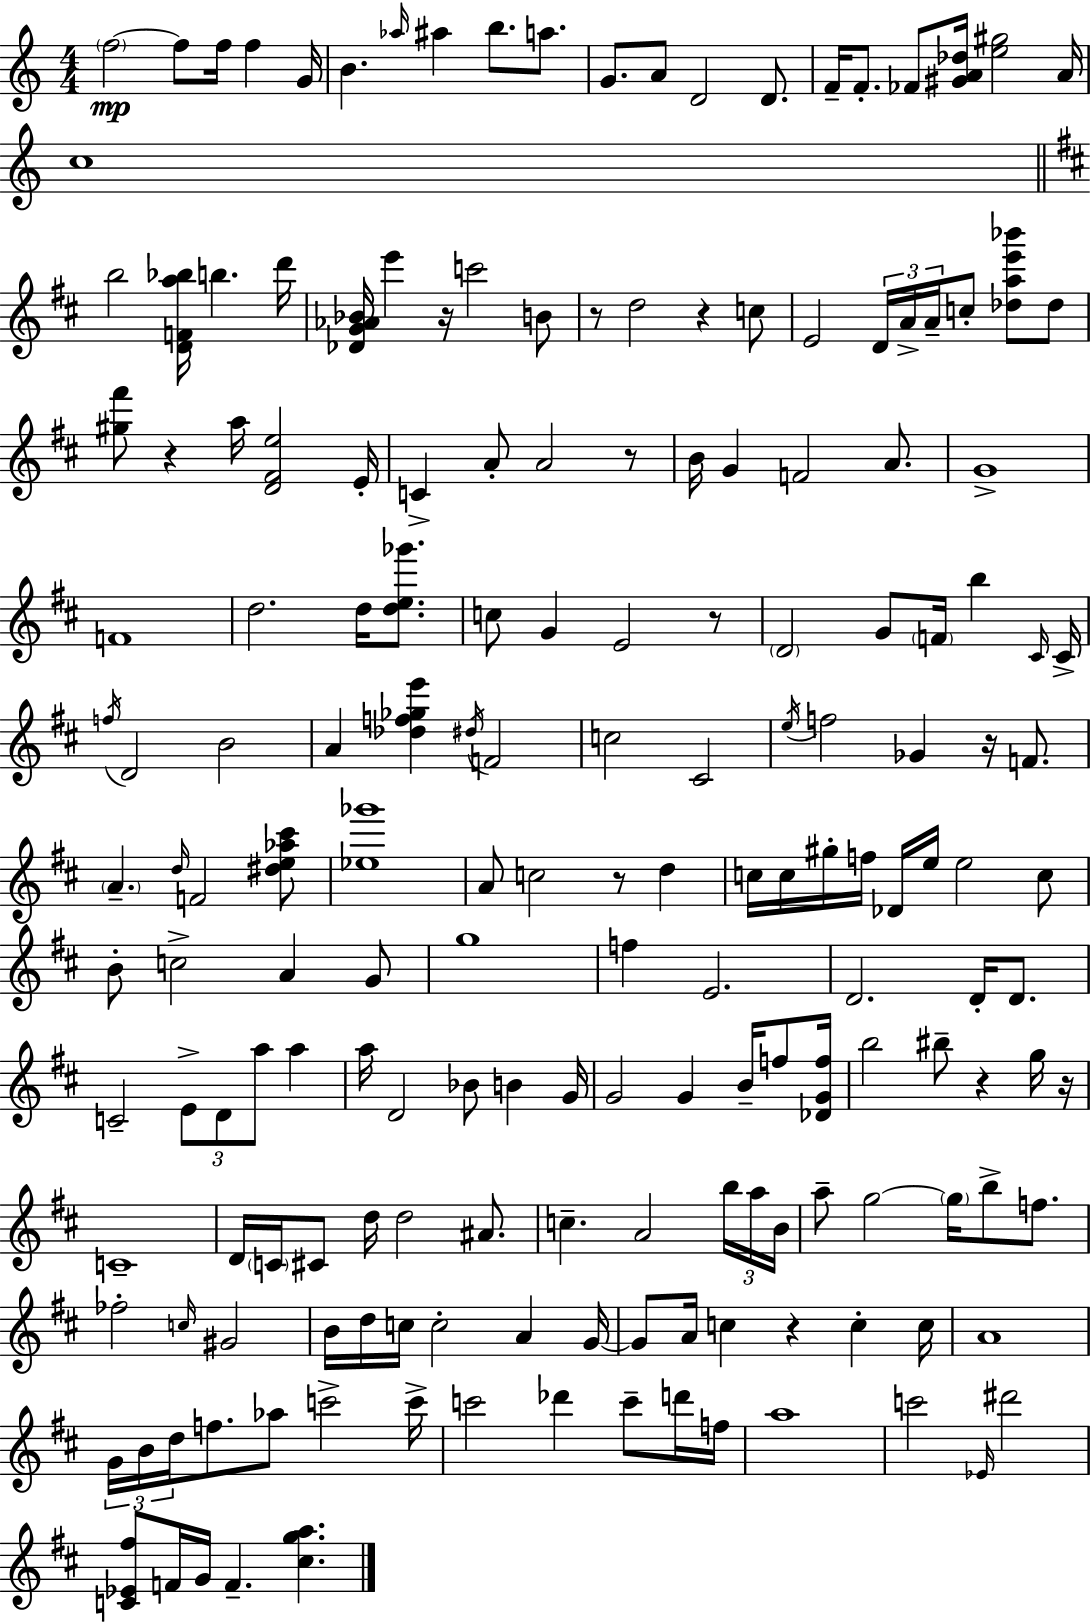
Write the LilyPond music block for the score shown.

{
  \clef treble
  \numericTimeSignature
  \time 4/4
  \key a \minor
  \parenthesize f''2~\mp f''8 f''16 f''4 g'16 | b'4. \grace { aes''16 } ais''4 b''8. a''8. | g'8. a'8 d'2 d'8. | f'16-- f'8.-. fes'8 <gis' a' des''>16 <e'' gis''>2 a'16 | \break c''1 | \bar "||" \break \key b \minor b''2 <d' f' a'' bes''>16 b''4. d'''16 | <des' g' aes' bes'>16 e'''4 r16 c'''2 b'8 | r8 d''2 r4 c''8 | e'2 \tuplet 3/2 { d'16 a'16-> a'16-- } c''8-. <des'' a'' e''' bes'''>8 des''8 | \break <gis'' fis'''>8 r4 a''16 <d' fis' e''>2 e'16-. | c'4-> a'8-. a'2 r8 | b'16 g'4 f'2 a'8. | g'1-> | \break f'1 | d''2. d''16 <d'' e'' ges'''>8. | c''8 g'4 e'2 r8 | \parenthesize d'2 g'8 \parenthesize f'16 b''4 \grace { cis'16 } cis'16-> | \break \acciaccatura { f''16 } d'2 b'2 | a'4 <des'' f'' ges'' e'''>4 \acciaccatura { dis''16 } f'2 | c''2 cis'2 | \acciaccatura { e''16 } f''2 ges'4 r16 f'8. | \break \parenthesize a'4.-- \grace { d''16 } f'2 <dis'' e'' aes'' cis'''>8 | <ees'' ges'''>1 | a'8 c''2 r8 d''4 | c''16 c''16 gis''16-. f''16 des'16 e''16 e''2 c''8 | \break b'8-. c''2-> a'4 g'8 | g''1 | f''4 e'2. | d'2. d'16-. d'8. | \break c'2-- \tuplet 3/2 { e'8-> d'8 a''8 } a''4 | a''16 d'2 bes'8 b'4 g'16 | g'2 g'4 b'16-- f''8 <des' g' f''>16 | b''2 bis''8-- r4 g''16 r16 | \break c'1-- | d'16 \parenthesize c'16 cis'8 d''16 d''2 ais'8. | c''4.-- a'2 \tuplet 3/2 { b''16 a''16 b'16 } | a''8-- g''2~ \parenthesize g''16 b''8-> f''8. | \break fes''2-. \grace { c''16 } gis'2 | b'16 d''16 c''16 c''2-. a'4 g'16~ | g'8 a'16 c''4 r4 c''4-. c''16 | a'1 | \break \tuplet 3/2 { g'16 b'16 d''16 } f''8. aes''8 c'''2-> c'''16-> | c'''2 des'''4 c'''8-- d'''16 f''16 | a''1 | c'''2 \grace { ees'16 } dis'''2 | \break <c' ees' fis''>8 f'16 g'16 f'4.-- <cis'' g'' a''>4. | \bar "|."
}